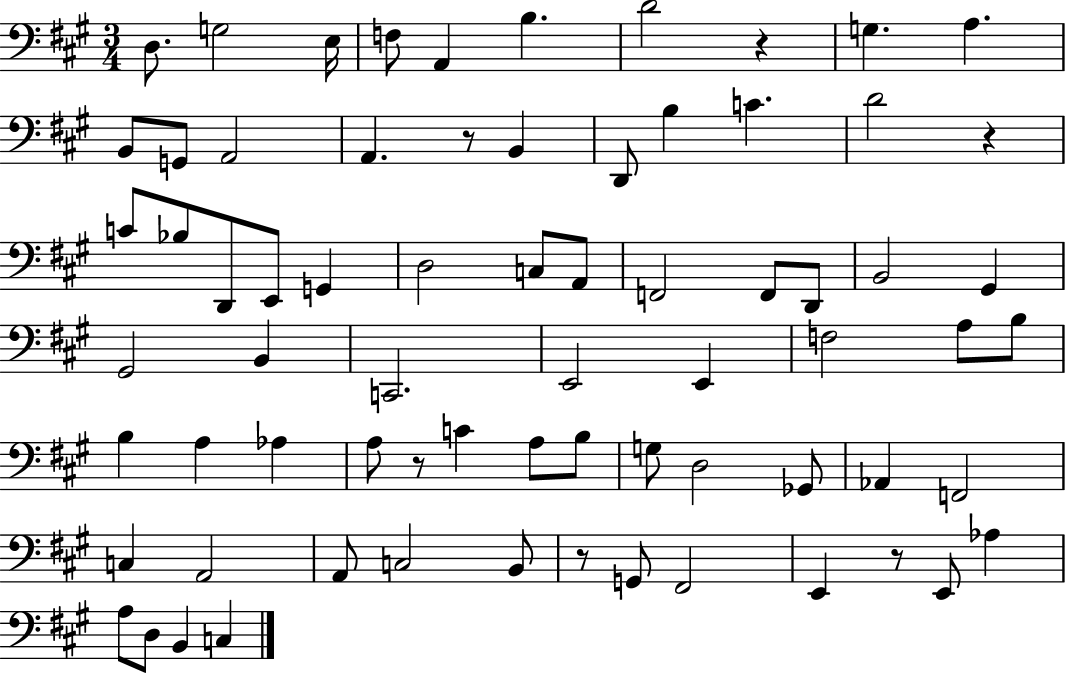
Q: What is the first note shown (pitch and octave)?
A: D3